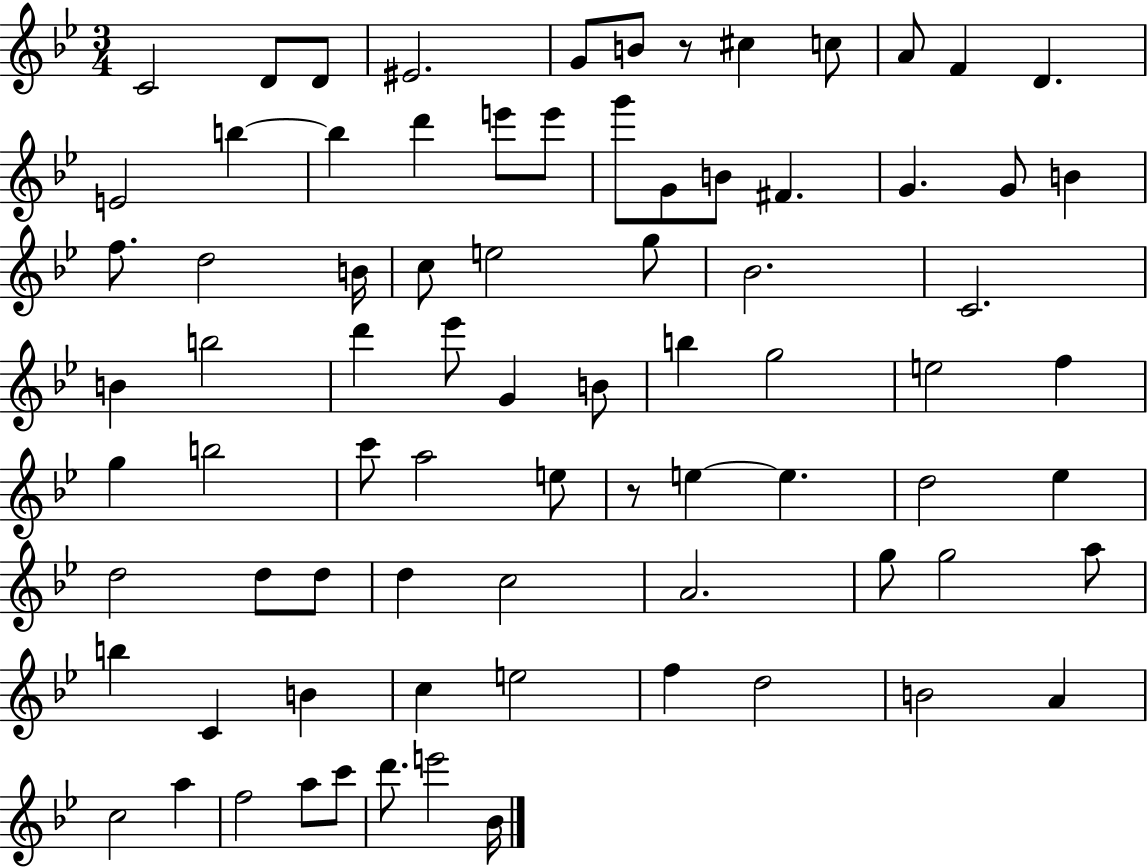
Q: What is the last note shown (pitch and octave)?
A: Bb4